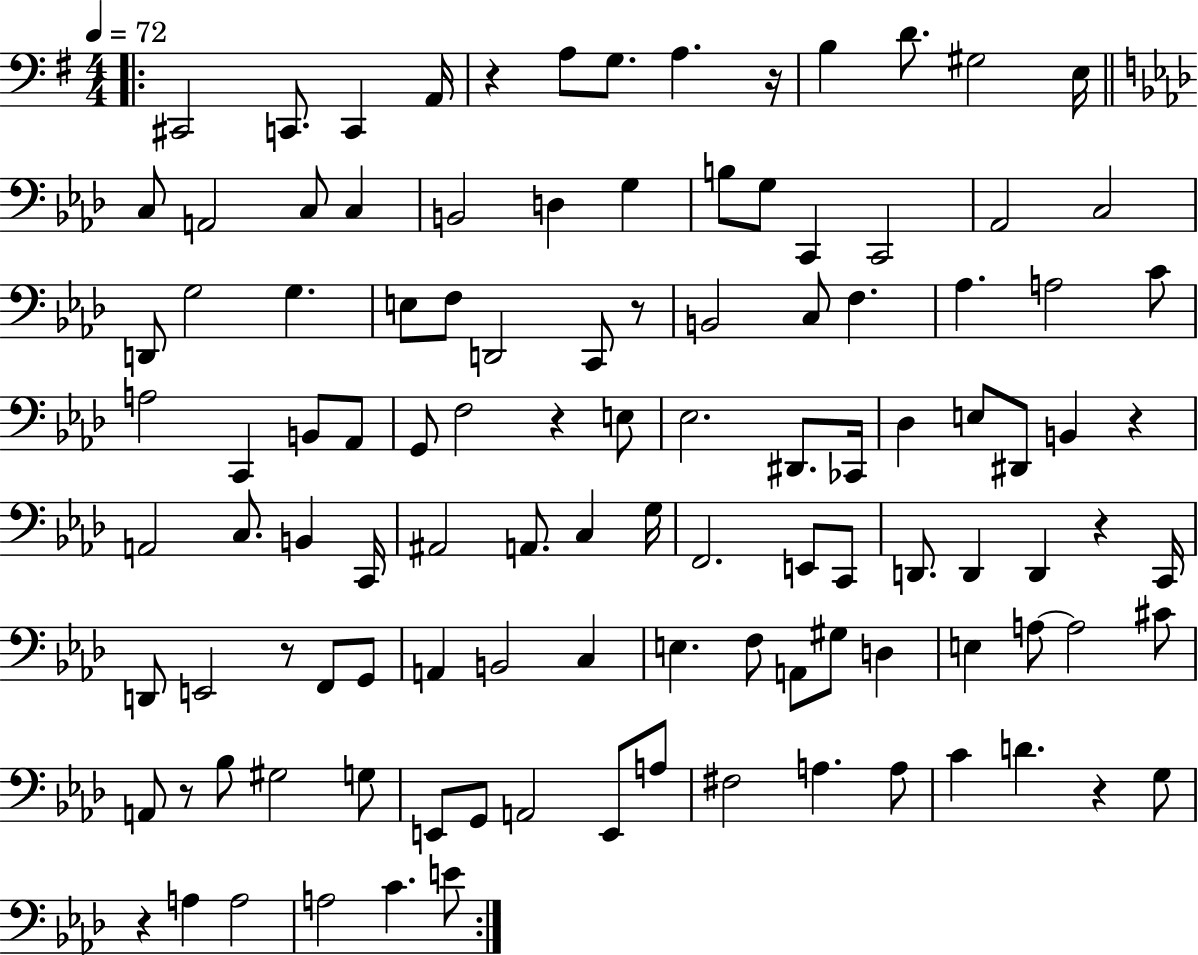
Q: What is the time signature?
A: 4/4